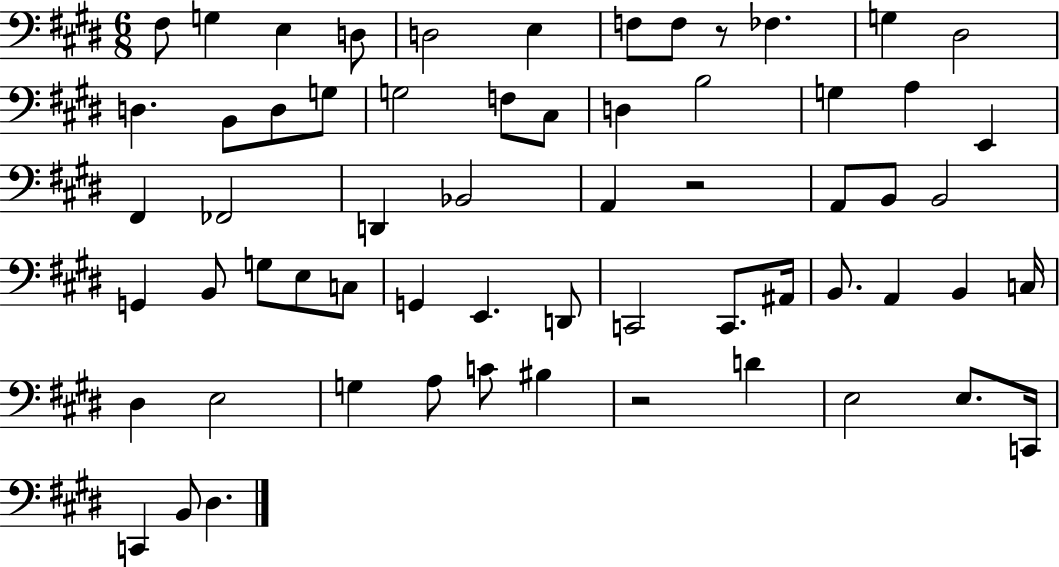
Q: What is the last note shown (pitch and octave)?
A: D#3